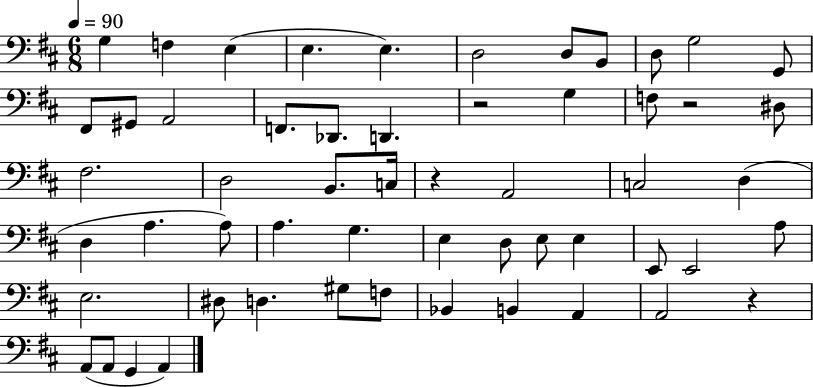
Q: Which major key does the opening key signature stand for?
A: D major